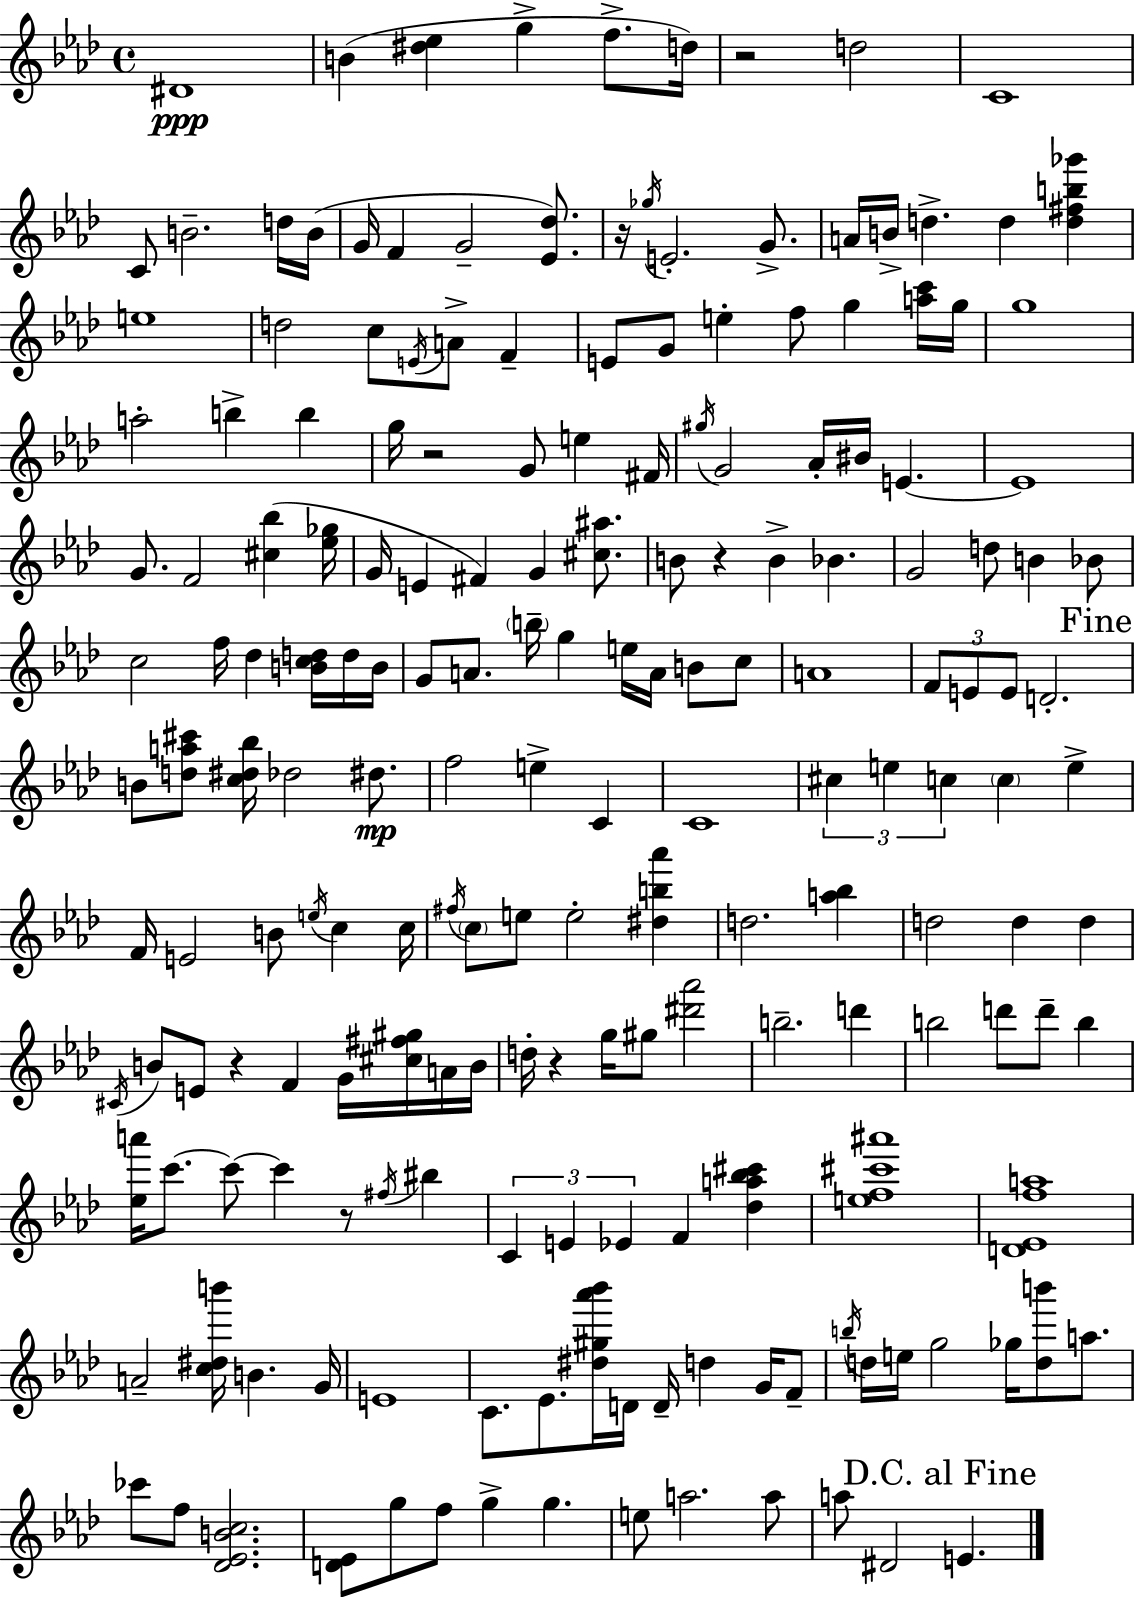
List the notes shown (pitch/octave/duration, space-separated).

D#4/w B4/q [D#5,Eb5]/q G5/q F5/e. D5/s R/h D5/h C4/w C4/e B4/h. D5/s B4/s G4/s F4/q G4/h [Eb4,Db5]/e. R/s {Gb5/s} E4/h. G4/e. A4/s B4/s D5/q. D5/q [D5,F#5,B5,Gb6]/q E5/w D5/h C5/e {E4/s} A4/e F4/q E4/e G4/e E5/q F5/e G5/q [A5,C6]/s G5/s G5/w A5/h B5/q B5/q G5/s R/h G4/e E5/q F#4/s {G#5/s} G4/h Ab4/s B#4/s E4/q. E4/w G4/e. F4/h [C#5,Bb5]/q [Eb5,Gb5]/s G4/s E4/q F#4/q G4/q [C#5,A#5]/e. B4/e R/q B4/q Bb4/q. G4/h D5/e B4/q Bb4/e C5/h F5/s Db5/q [B4,C5,D5]/s D5/s B4/s G4/e A4/e. B5/s G5/q E5/s A4/s B4/e C5/e A4/w 3(F4/e E4/e E4/e) D4/h. B4/e [D5,A5,C#6]/e [C5,D#5,Bb5]/s Db5/h D#5/e. F5/h E5/q C4/q C4/w 3(C#5/q E5/q C5/q) C5/q E5/q F4/s E4/h B4/e {E5/s} C5/q C5/s {F#5/s} C5/e E5/e E5/h [D#5,B5,Ab6]/q D5/h. [A5,Bb5]/q D5/h D5/q D5/q {C#4/s} B4/e E4/e R/q F4/q G4/s [C#5,F#5,G#5]/s A4/s B4/s D5/s R/q G5/s G#5/e [D#6,Ab6]/h B5/h. D6/q B5/h D6/e D6/e B5/q [Eb5,A6]/s C6/e. C6/e C6/q R/e {F#5/s} B#5/q 3(C4/q E4/q Eb4/q) F4/q [Db5,A5,Bb5,C#6]/q [E5,F5,C#6,A#6]/w [D4,Eb4,F5,A5]/w A4/h [C5,D#5,B6]/s B4/q. G4/s E4/w C4/e. Eb4/e. [D#5,G#5,Ab6,Bb6]/s D4/s D4/s D5/q G4/s F4/e {B5/s} D5/s E5/s G5/h Gb5/s [D5,B6]/e A5/e. Cb6/e F5/e [Db4,Eb4,B4,C5]/h. [D4,Eb4]/e G5/e F5/e G5/q G5/q. E5/e A5/h. A5/e A5/e D#4/h E4/q.